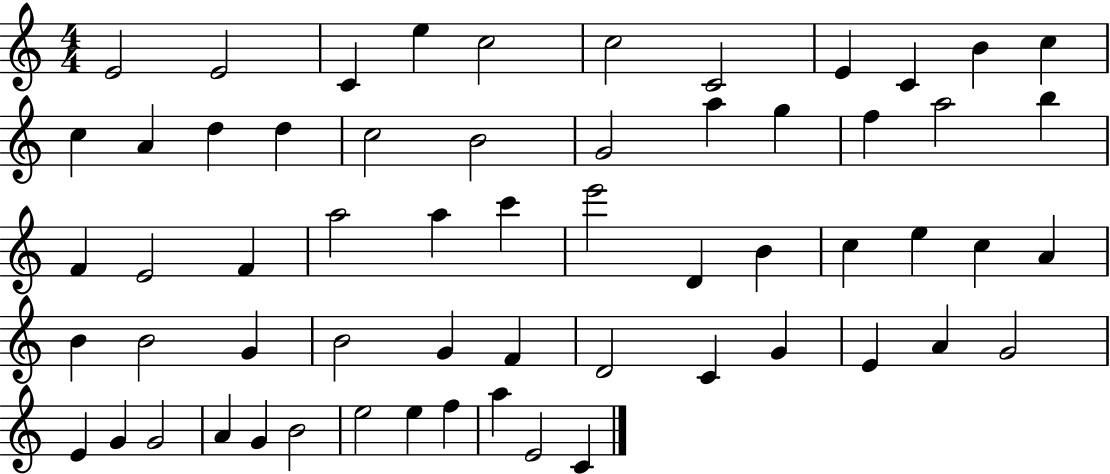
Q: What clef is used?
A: treble